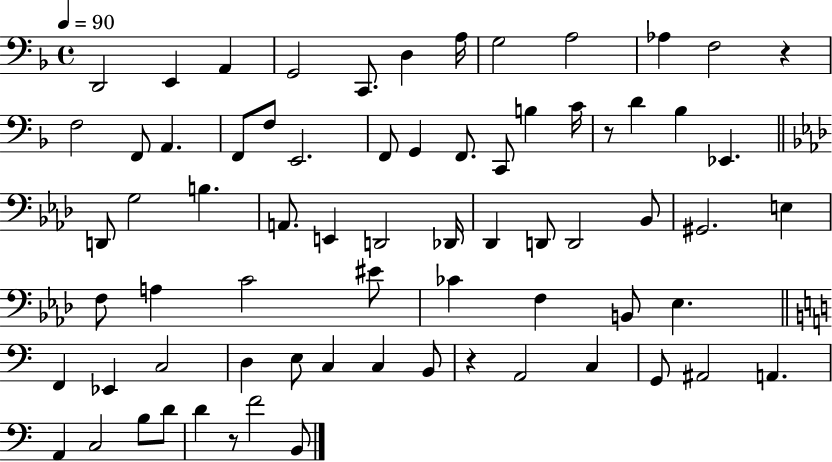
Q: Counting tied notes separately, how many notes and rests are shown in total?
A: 71